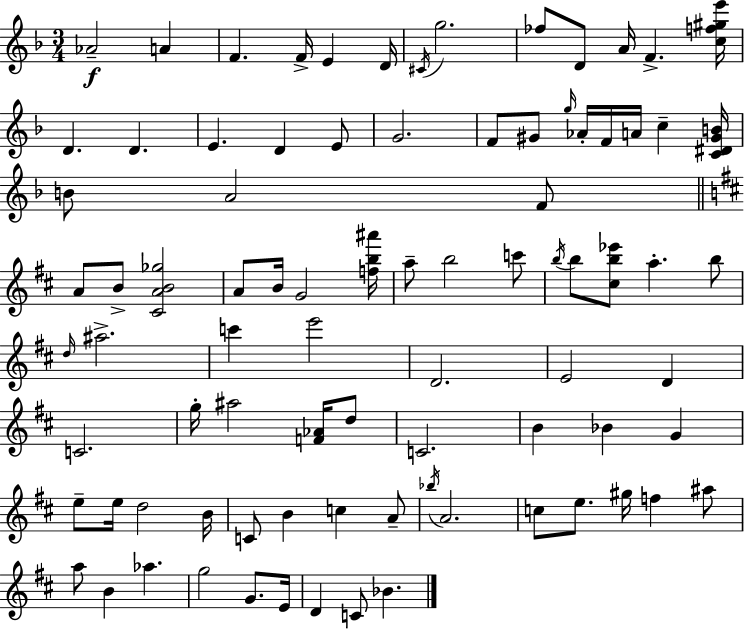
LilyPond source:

{
  \clef treble
  \numericTimeSignature
  \time 3/4
  \key d \minor
  aes'2--\f a'4 | f'4. f'16-> e'4 d'16 | \acciaccatura { cis'16 } g''2. | fes''8 d'8 a'16 f'4.-> <c'' f'' gis'' e'''>16 | \break d'4. d'4. | e'4. d'4 e'8 | g'2. | f'8 gis'8 \grace { g''16 } aes'16-. f'16 a'16 c''4-- <c' dis' gis' b'>16 | \break b'8 a'2 f'8 | \bar "||" \break \key d \major a'8 b'8-> <cis' a' b' ges''>2 | a'8 b'16 g'2 <f'' b'' ais'''>16 | a''8-- b''2 c'''8 | \acciaccatura { b''16 } b''8 <cis'' b'' ees'''>8 a''4.-. b''8 | \break \grace { d''16 } ais''2.-> | c'''4 e'''2 | d'2. | e'2 d'4 | \break c'2. | g''16-. ais''2 <f' aes'>16 d''8 | c'2. | b'4 bes'4 g'4 | \break e''8-- e''16 d''2 b'16 | c'8 b'4 c''4 a'8-- | \acciaccatura { bes''16 } a'2. | c''8 e''8. gis''16 f''4 ais''8 | \break a''8 b'4 aes''4. | g''2 g'8. e'16 | d'4 c'8 bes'4. | \bar "|."
}